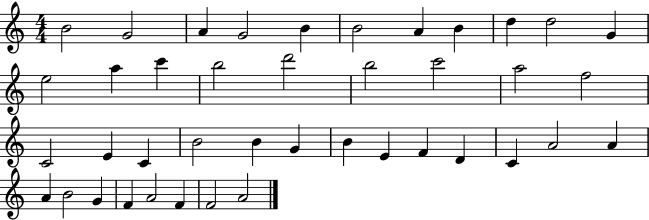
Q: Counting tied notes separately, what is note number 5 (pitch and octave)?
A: B4